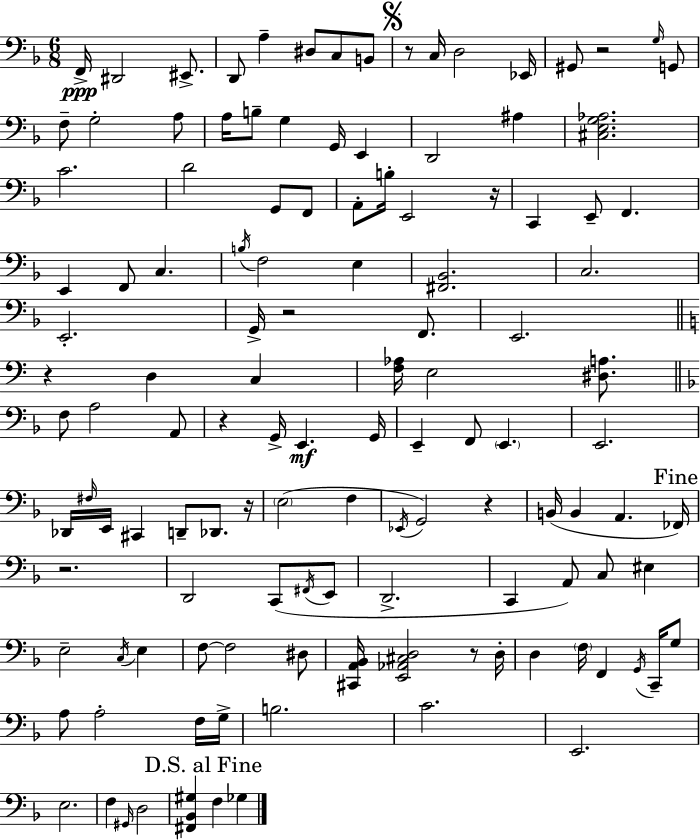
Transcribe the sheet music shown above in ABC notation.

X:1
T:
M:6/8
L:1/8
K:Dm clef=bass
!ppp!!accent!F,,/2 ^D,,4 !accent!^E,,3/2 | D,, !tenuto!A,2 ^D, C, =B,, !segno!| z C,/2 D,4 _E,,/2 | ^G,, z4 {=G,/2} =G,, |
!tenuto!F, .G,4 A, | A,/2 !tenuto!=B, G,2 G,,/2 E,,2 | D,,4 ^A,2 | [^C,E,G,_A,]6 |
C6 | D4 G,, F,, | .A,, .=B,/2 E,,4 z/2 | C,,2 !tenuto!E,, F,,3 |
E,,2 F,, C,3 | {/=B,/2} F,4 E,2 | [^F,,B,,]6 | C,6 |
.E,,6 | !accent!G,,/2 z4 F,,3/2 | E,,6 ||
K:C clef=bass
z2 D,2 C,2 | [F,_A,]/2 E,4 [^D,=A,]3/2 ||
K:F clef=bass
F, A,4 A,, | z2 !accent!G,,/2 !mf!E,,3 G,,/2 | !tenuto!E,,2 F,, E,,3 | E,,6 |
_D,,/2 {^F,/2} E,,/2 ^C,,2 !tenuto!=D,, _D,,3/2 z/2 | (E,4 F,2 | {/_E,,/2} G,,4) z2 | (=B,,/2 =B,,2 A,,3 _F,,/2) "^Fine"|
z6 | D,,4 (C,, {/^F,,/2} E,, | !accent!D,,6 | C,,2 A,,) C, ^E,2 |
!tenuto!E,4 {/C,/2} E,2 | F,- F,4 ^D, | [^C,,A,,B,,]/2 [E,,_A,,^C,D,]4 z .D,/2 | D,2 F,/2 F,,2 {/G,,/2} !tenuto!C,,/2 G, |
A, .A,4 F,/2 !accent!G,/2 | =B,6 | C6 | E,,6 |
E,6 | F,2 {^G,,/2} D,4 | [^F,,B,,^G,]2 =F,2 _G,2 "^D.S. al Fine"|]